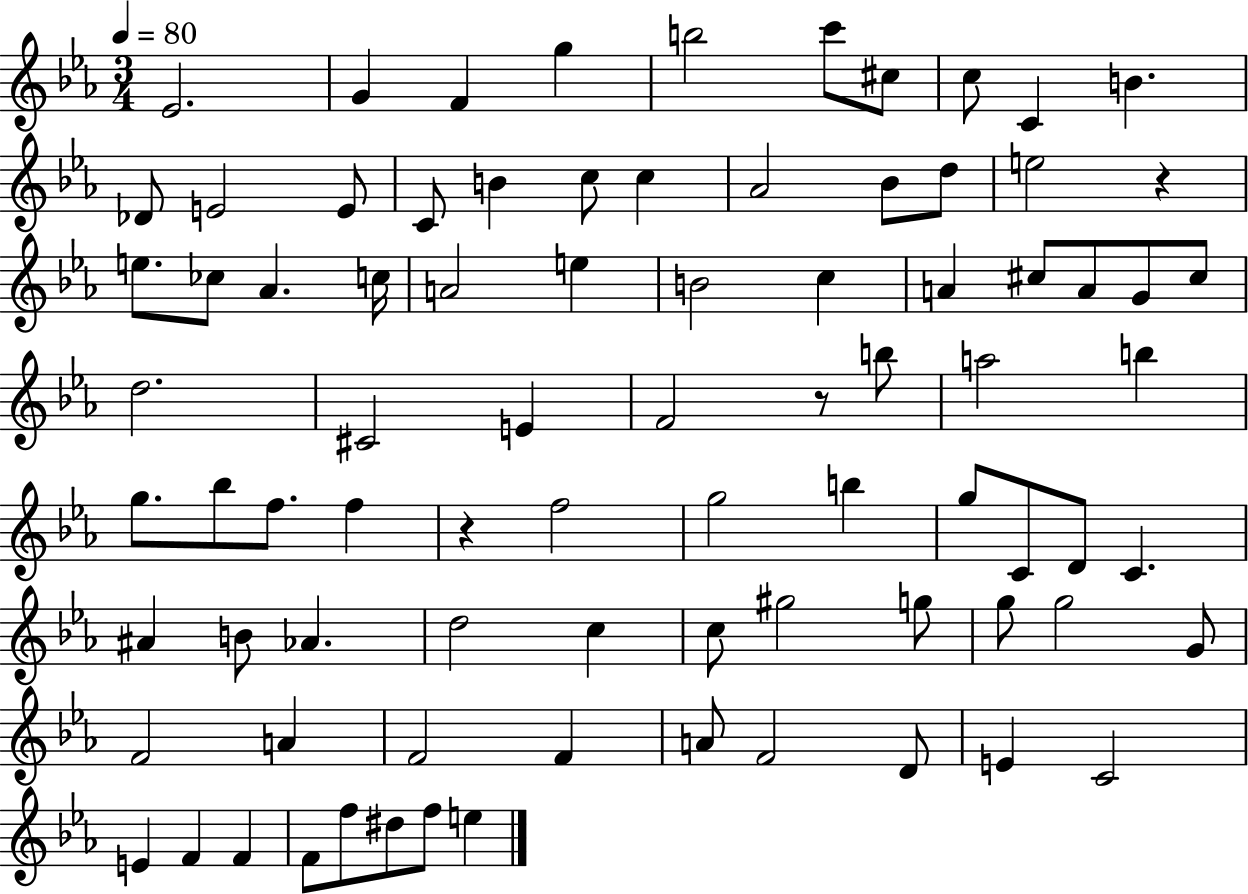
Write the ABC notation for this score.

X:1
T:
M:3/4
L:1/8
Q:1/4=80
K:Eb
E6 | G2 F2 g2 | =b4 c' ^c | c C2 =B3 |
_D =E4 =E | C =B2 c c2 | A4 B d | =e4 z2 |
=e3/2 _c A3 =c/2 | =A4 =e2 | =B4 c2 | =A2 ^c =A G ^c |
d6 | ^C4 =E2 | F4 z =b | =a4 =b2 |
g3/2 b f3/2 f2 | z2 f4 | g4 =b2 | g C D C3 |
^A2 =B _A3 | d4 c2 | c ^g4 =g | g g4 G |
F4 =A2 | F4 F2 | =A F4 D | =E2 C4 |
=E2 F2 F2 | F f ^d f =e2 |]